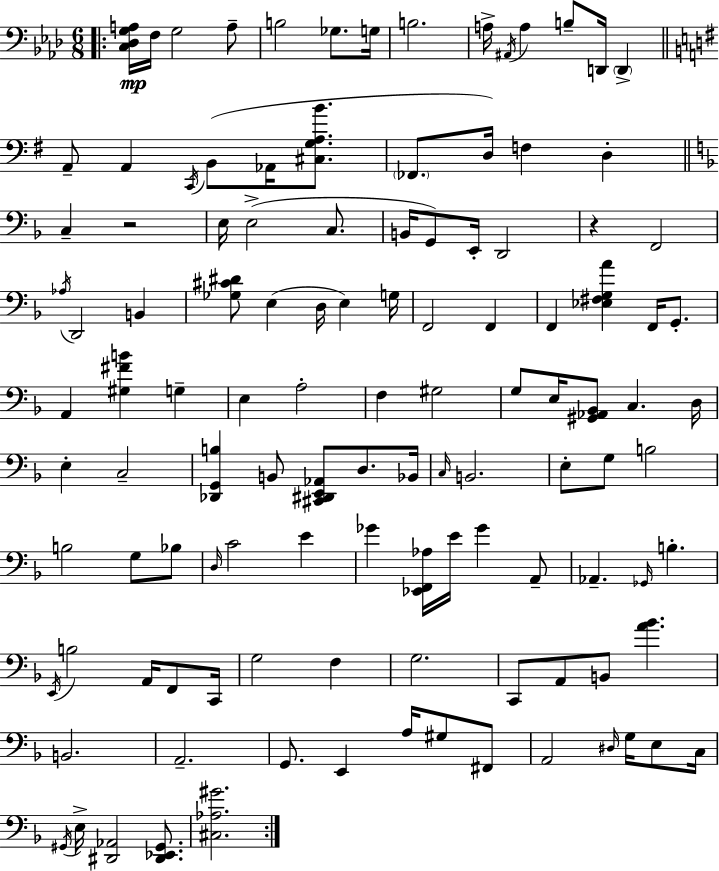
{
  \clef bass
  \numericTimeSignature
  \time 6/8
  \key f \minor
  \repeat volta 2 { \bar ".|:" <c des g a>16\mp f16 g2 a8-- | b2 ges8. g16 | b2. | a16-> \acciaccatura { ais,16 } a4 b8-- d,16 \parenthesize d,4-> | \break \bar "||" \break \key g \major a,8-- a,4 \acciaccatura { c,16 } b,8( aes,16 <cis g a b'>8. | \parenthesize fes,8. d16) f4 d4-. | \bar "||" \break \key f \major c4-- r2 | e16 e2->( c8. | b,16 g,8) e,16-. d,2 | r4 f,2 | \break \acciaccatura { aes16 } d,2 b,4 | <ges cis' dis'>8 e4( d16 e4) g16 | f,2 f,4 | f,4 <ees fis g a'>4 f,16 g,8.-. | \break a,4 <gis fis' b'>4 g4-- | e4 a2-. | f4 gis2 | g8 e16 <gis, aes, bes,>8 c4. d16 | \break e4-. c2-- | <des, g, b>4 b,8 <cis, dis, e, aes,>8 d8. bes,16 | \grace { c16 } b,2. | e8-. g8 b2 | \break b2 g8 bes8 | \grace { d16 } c'2 e'4 | ges'4 <ees, f, aes>16 e'16 ges'4 a,8-- | aes,4.-- \grace { ges,16 } b4.-. | \break \acciaccatura { e,16 } b2 a,16 f,8 c,16 | g2 f4 | g2. | c,8 a,8 b,8 <a' bes'>4. | \break b,2. | a,2.-- | g,8. e,4 a16 gis8 fis,8 | a,2 \grace { dis16 } g16 e8 c16 | \break \acciaccatura { gis,16 } e16-> <dis, aes,>2 <dis, ees, gis,>8. | <cis aes gis'>2. | }
}